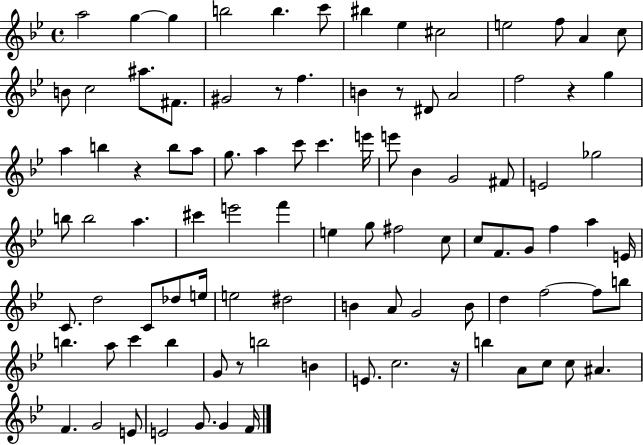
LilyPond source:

{
  \clef treble
  \time 4/4
  \defaultTimeSignature
  \key bes \major
  a''2 g''4~ g''4 | b''2 b''4. c'''8 | bis''4 ees''4 cis''2 | e''2 f''8 a'4 c''8 | \break b'8 c''2 ais''8. fis'8. | gis'2 r8 f''4. | b'4 r8 dis'8 a'2 | f''2 r4 g''4 | \break a''4 b''4 r4 b''8 a''8 | g''8. a''4 c'''8 c'''4. e'''16 | e'''8 bes'4 g'2 fis'8 | e'2 ges''2 | \break b''8 b''2 a''4. | cis'''4 e'''2 f'''4 | e''4 g''8 fis''2 c''8 | c''8 f'8. g'8 f''4 a''4 e'16 | \break c'8. d''2 c'8 des''8 e''16 | e''2 dis''2 | b'4 a'8 g'2 b'8 | d''4 f''2~ f''8 b''8 | \break b''4. a''8 c'''4 b''4 | g'8 r8 b''2 b'4 | e'8. c''2. r16 | b''4 a'8 c''8 c''8 ais'4. | \break f'4. g'2 e'8 | e'2 g'8. g'4 f'16 | \bar "|."
}